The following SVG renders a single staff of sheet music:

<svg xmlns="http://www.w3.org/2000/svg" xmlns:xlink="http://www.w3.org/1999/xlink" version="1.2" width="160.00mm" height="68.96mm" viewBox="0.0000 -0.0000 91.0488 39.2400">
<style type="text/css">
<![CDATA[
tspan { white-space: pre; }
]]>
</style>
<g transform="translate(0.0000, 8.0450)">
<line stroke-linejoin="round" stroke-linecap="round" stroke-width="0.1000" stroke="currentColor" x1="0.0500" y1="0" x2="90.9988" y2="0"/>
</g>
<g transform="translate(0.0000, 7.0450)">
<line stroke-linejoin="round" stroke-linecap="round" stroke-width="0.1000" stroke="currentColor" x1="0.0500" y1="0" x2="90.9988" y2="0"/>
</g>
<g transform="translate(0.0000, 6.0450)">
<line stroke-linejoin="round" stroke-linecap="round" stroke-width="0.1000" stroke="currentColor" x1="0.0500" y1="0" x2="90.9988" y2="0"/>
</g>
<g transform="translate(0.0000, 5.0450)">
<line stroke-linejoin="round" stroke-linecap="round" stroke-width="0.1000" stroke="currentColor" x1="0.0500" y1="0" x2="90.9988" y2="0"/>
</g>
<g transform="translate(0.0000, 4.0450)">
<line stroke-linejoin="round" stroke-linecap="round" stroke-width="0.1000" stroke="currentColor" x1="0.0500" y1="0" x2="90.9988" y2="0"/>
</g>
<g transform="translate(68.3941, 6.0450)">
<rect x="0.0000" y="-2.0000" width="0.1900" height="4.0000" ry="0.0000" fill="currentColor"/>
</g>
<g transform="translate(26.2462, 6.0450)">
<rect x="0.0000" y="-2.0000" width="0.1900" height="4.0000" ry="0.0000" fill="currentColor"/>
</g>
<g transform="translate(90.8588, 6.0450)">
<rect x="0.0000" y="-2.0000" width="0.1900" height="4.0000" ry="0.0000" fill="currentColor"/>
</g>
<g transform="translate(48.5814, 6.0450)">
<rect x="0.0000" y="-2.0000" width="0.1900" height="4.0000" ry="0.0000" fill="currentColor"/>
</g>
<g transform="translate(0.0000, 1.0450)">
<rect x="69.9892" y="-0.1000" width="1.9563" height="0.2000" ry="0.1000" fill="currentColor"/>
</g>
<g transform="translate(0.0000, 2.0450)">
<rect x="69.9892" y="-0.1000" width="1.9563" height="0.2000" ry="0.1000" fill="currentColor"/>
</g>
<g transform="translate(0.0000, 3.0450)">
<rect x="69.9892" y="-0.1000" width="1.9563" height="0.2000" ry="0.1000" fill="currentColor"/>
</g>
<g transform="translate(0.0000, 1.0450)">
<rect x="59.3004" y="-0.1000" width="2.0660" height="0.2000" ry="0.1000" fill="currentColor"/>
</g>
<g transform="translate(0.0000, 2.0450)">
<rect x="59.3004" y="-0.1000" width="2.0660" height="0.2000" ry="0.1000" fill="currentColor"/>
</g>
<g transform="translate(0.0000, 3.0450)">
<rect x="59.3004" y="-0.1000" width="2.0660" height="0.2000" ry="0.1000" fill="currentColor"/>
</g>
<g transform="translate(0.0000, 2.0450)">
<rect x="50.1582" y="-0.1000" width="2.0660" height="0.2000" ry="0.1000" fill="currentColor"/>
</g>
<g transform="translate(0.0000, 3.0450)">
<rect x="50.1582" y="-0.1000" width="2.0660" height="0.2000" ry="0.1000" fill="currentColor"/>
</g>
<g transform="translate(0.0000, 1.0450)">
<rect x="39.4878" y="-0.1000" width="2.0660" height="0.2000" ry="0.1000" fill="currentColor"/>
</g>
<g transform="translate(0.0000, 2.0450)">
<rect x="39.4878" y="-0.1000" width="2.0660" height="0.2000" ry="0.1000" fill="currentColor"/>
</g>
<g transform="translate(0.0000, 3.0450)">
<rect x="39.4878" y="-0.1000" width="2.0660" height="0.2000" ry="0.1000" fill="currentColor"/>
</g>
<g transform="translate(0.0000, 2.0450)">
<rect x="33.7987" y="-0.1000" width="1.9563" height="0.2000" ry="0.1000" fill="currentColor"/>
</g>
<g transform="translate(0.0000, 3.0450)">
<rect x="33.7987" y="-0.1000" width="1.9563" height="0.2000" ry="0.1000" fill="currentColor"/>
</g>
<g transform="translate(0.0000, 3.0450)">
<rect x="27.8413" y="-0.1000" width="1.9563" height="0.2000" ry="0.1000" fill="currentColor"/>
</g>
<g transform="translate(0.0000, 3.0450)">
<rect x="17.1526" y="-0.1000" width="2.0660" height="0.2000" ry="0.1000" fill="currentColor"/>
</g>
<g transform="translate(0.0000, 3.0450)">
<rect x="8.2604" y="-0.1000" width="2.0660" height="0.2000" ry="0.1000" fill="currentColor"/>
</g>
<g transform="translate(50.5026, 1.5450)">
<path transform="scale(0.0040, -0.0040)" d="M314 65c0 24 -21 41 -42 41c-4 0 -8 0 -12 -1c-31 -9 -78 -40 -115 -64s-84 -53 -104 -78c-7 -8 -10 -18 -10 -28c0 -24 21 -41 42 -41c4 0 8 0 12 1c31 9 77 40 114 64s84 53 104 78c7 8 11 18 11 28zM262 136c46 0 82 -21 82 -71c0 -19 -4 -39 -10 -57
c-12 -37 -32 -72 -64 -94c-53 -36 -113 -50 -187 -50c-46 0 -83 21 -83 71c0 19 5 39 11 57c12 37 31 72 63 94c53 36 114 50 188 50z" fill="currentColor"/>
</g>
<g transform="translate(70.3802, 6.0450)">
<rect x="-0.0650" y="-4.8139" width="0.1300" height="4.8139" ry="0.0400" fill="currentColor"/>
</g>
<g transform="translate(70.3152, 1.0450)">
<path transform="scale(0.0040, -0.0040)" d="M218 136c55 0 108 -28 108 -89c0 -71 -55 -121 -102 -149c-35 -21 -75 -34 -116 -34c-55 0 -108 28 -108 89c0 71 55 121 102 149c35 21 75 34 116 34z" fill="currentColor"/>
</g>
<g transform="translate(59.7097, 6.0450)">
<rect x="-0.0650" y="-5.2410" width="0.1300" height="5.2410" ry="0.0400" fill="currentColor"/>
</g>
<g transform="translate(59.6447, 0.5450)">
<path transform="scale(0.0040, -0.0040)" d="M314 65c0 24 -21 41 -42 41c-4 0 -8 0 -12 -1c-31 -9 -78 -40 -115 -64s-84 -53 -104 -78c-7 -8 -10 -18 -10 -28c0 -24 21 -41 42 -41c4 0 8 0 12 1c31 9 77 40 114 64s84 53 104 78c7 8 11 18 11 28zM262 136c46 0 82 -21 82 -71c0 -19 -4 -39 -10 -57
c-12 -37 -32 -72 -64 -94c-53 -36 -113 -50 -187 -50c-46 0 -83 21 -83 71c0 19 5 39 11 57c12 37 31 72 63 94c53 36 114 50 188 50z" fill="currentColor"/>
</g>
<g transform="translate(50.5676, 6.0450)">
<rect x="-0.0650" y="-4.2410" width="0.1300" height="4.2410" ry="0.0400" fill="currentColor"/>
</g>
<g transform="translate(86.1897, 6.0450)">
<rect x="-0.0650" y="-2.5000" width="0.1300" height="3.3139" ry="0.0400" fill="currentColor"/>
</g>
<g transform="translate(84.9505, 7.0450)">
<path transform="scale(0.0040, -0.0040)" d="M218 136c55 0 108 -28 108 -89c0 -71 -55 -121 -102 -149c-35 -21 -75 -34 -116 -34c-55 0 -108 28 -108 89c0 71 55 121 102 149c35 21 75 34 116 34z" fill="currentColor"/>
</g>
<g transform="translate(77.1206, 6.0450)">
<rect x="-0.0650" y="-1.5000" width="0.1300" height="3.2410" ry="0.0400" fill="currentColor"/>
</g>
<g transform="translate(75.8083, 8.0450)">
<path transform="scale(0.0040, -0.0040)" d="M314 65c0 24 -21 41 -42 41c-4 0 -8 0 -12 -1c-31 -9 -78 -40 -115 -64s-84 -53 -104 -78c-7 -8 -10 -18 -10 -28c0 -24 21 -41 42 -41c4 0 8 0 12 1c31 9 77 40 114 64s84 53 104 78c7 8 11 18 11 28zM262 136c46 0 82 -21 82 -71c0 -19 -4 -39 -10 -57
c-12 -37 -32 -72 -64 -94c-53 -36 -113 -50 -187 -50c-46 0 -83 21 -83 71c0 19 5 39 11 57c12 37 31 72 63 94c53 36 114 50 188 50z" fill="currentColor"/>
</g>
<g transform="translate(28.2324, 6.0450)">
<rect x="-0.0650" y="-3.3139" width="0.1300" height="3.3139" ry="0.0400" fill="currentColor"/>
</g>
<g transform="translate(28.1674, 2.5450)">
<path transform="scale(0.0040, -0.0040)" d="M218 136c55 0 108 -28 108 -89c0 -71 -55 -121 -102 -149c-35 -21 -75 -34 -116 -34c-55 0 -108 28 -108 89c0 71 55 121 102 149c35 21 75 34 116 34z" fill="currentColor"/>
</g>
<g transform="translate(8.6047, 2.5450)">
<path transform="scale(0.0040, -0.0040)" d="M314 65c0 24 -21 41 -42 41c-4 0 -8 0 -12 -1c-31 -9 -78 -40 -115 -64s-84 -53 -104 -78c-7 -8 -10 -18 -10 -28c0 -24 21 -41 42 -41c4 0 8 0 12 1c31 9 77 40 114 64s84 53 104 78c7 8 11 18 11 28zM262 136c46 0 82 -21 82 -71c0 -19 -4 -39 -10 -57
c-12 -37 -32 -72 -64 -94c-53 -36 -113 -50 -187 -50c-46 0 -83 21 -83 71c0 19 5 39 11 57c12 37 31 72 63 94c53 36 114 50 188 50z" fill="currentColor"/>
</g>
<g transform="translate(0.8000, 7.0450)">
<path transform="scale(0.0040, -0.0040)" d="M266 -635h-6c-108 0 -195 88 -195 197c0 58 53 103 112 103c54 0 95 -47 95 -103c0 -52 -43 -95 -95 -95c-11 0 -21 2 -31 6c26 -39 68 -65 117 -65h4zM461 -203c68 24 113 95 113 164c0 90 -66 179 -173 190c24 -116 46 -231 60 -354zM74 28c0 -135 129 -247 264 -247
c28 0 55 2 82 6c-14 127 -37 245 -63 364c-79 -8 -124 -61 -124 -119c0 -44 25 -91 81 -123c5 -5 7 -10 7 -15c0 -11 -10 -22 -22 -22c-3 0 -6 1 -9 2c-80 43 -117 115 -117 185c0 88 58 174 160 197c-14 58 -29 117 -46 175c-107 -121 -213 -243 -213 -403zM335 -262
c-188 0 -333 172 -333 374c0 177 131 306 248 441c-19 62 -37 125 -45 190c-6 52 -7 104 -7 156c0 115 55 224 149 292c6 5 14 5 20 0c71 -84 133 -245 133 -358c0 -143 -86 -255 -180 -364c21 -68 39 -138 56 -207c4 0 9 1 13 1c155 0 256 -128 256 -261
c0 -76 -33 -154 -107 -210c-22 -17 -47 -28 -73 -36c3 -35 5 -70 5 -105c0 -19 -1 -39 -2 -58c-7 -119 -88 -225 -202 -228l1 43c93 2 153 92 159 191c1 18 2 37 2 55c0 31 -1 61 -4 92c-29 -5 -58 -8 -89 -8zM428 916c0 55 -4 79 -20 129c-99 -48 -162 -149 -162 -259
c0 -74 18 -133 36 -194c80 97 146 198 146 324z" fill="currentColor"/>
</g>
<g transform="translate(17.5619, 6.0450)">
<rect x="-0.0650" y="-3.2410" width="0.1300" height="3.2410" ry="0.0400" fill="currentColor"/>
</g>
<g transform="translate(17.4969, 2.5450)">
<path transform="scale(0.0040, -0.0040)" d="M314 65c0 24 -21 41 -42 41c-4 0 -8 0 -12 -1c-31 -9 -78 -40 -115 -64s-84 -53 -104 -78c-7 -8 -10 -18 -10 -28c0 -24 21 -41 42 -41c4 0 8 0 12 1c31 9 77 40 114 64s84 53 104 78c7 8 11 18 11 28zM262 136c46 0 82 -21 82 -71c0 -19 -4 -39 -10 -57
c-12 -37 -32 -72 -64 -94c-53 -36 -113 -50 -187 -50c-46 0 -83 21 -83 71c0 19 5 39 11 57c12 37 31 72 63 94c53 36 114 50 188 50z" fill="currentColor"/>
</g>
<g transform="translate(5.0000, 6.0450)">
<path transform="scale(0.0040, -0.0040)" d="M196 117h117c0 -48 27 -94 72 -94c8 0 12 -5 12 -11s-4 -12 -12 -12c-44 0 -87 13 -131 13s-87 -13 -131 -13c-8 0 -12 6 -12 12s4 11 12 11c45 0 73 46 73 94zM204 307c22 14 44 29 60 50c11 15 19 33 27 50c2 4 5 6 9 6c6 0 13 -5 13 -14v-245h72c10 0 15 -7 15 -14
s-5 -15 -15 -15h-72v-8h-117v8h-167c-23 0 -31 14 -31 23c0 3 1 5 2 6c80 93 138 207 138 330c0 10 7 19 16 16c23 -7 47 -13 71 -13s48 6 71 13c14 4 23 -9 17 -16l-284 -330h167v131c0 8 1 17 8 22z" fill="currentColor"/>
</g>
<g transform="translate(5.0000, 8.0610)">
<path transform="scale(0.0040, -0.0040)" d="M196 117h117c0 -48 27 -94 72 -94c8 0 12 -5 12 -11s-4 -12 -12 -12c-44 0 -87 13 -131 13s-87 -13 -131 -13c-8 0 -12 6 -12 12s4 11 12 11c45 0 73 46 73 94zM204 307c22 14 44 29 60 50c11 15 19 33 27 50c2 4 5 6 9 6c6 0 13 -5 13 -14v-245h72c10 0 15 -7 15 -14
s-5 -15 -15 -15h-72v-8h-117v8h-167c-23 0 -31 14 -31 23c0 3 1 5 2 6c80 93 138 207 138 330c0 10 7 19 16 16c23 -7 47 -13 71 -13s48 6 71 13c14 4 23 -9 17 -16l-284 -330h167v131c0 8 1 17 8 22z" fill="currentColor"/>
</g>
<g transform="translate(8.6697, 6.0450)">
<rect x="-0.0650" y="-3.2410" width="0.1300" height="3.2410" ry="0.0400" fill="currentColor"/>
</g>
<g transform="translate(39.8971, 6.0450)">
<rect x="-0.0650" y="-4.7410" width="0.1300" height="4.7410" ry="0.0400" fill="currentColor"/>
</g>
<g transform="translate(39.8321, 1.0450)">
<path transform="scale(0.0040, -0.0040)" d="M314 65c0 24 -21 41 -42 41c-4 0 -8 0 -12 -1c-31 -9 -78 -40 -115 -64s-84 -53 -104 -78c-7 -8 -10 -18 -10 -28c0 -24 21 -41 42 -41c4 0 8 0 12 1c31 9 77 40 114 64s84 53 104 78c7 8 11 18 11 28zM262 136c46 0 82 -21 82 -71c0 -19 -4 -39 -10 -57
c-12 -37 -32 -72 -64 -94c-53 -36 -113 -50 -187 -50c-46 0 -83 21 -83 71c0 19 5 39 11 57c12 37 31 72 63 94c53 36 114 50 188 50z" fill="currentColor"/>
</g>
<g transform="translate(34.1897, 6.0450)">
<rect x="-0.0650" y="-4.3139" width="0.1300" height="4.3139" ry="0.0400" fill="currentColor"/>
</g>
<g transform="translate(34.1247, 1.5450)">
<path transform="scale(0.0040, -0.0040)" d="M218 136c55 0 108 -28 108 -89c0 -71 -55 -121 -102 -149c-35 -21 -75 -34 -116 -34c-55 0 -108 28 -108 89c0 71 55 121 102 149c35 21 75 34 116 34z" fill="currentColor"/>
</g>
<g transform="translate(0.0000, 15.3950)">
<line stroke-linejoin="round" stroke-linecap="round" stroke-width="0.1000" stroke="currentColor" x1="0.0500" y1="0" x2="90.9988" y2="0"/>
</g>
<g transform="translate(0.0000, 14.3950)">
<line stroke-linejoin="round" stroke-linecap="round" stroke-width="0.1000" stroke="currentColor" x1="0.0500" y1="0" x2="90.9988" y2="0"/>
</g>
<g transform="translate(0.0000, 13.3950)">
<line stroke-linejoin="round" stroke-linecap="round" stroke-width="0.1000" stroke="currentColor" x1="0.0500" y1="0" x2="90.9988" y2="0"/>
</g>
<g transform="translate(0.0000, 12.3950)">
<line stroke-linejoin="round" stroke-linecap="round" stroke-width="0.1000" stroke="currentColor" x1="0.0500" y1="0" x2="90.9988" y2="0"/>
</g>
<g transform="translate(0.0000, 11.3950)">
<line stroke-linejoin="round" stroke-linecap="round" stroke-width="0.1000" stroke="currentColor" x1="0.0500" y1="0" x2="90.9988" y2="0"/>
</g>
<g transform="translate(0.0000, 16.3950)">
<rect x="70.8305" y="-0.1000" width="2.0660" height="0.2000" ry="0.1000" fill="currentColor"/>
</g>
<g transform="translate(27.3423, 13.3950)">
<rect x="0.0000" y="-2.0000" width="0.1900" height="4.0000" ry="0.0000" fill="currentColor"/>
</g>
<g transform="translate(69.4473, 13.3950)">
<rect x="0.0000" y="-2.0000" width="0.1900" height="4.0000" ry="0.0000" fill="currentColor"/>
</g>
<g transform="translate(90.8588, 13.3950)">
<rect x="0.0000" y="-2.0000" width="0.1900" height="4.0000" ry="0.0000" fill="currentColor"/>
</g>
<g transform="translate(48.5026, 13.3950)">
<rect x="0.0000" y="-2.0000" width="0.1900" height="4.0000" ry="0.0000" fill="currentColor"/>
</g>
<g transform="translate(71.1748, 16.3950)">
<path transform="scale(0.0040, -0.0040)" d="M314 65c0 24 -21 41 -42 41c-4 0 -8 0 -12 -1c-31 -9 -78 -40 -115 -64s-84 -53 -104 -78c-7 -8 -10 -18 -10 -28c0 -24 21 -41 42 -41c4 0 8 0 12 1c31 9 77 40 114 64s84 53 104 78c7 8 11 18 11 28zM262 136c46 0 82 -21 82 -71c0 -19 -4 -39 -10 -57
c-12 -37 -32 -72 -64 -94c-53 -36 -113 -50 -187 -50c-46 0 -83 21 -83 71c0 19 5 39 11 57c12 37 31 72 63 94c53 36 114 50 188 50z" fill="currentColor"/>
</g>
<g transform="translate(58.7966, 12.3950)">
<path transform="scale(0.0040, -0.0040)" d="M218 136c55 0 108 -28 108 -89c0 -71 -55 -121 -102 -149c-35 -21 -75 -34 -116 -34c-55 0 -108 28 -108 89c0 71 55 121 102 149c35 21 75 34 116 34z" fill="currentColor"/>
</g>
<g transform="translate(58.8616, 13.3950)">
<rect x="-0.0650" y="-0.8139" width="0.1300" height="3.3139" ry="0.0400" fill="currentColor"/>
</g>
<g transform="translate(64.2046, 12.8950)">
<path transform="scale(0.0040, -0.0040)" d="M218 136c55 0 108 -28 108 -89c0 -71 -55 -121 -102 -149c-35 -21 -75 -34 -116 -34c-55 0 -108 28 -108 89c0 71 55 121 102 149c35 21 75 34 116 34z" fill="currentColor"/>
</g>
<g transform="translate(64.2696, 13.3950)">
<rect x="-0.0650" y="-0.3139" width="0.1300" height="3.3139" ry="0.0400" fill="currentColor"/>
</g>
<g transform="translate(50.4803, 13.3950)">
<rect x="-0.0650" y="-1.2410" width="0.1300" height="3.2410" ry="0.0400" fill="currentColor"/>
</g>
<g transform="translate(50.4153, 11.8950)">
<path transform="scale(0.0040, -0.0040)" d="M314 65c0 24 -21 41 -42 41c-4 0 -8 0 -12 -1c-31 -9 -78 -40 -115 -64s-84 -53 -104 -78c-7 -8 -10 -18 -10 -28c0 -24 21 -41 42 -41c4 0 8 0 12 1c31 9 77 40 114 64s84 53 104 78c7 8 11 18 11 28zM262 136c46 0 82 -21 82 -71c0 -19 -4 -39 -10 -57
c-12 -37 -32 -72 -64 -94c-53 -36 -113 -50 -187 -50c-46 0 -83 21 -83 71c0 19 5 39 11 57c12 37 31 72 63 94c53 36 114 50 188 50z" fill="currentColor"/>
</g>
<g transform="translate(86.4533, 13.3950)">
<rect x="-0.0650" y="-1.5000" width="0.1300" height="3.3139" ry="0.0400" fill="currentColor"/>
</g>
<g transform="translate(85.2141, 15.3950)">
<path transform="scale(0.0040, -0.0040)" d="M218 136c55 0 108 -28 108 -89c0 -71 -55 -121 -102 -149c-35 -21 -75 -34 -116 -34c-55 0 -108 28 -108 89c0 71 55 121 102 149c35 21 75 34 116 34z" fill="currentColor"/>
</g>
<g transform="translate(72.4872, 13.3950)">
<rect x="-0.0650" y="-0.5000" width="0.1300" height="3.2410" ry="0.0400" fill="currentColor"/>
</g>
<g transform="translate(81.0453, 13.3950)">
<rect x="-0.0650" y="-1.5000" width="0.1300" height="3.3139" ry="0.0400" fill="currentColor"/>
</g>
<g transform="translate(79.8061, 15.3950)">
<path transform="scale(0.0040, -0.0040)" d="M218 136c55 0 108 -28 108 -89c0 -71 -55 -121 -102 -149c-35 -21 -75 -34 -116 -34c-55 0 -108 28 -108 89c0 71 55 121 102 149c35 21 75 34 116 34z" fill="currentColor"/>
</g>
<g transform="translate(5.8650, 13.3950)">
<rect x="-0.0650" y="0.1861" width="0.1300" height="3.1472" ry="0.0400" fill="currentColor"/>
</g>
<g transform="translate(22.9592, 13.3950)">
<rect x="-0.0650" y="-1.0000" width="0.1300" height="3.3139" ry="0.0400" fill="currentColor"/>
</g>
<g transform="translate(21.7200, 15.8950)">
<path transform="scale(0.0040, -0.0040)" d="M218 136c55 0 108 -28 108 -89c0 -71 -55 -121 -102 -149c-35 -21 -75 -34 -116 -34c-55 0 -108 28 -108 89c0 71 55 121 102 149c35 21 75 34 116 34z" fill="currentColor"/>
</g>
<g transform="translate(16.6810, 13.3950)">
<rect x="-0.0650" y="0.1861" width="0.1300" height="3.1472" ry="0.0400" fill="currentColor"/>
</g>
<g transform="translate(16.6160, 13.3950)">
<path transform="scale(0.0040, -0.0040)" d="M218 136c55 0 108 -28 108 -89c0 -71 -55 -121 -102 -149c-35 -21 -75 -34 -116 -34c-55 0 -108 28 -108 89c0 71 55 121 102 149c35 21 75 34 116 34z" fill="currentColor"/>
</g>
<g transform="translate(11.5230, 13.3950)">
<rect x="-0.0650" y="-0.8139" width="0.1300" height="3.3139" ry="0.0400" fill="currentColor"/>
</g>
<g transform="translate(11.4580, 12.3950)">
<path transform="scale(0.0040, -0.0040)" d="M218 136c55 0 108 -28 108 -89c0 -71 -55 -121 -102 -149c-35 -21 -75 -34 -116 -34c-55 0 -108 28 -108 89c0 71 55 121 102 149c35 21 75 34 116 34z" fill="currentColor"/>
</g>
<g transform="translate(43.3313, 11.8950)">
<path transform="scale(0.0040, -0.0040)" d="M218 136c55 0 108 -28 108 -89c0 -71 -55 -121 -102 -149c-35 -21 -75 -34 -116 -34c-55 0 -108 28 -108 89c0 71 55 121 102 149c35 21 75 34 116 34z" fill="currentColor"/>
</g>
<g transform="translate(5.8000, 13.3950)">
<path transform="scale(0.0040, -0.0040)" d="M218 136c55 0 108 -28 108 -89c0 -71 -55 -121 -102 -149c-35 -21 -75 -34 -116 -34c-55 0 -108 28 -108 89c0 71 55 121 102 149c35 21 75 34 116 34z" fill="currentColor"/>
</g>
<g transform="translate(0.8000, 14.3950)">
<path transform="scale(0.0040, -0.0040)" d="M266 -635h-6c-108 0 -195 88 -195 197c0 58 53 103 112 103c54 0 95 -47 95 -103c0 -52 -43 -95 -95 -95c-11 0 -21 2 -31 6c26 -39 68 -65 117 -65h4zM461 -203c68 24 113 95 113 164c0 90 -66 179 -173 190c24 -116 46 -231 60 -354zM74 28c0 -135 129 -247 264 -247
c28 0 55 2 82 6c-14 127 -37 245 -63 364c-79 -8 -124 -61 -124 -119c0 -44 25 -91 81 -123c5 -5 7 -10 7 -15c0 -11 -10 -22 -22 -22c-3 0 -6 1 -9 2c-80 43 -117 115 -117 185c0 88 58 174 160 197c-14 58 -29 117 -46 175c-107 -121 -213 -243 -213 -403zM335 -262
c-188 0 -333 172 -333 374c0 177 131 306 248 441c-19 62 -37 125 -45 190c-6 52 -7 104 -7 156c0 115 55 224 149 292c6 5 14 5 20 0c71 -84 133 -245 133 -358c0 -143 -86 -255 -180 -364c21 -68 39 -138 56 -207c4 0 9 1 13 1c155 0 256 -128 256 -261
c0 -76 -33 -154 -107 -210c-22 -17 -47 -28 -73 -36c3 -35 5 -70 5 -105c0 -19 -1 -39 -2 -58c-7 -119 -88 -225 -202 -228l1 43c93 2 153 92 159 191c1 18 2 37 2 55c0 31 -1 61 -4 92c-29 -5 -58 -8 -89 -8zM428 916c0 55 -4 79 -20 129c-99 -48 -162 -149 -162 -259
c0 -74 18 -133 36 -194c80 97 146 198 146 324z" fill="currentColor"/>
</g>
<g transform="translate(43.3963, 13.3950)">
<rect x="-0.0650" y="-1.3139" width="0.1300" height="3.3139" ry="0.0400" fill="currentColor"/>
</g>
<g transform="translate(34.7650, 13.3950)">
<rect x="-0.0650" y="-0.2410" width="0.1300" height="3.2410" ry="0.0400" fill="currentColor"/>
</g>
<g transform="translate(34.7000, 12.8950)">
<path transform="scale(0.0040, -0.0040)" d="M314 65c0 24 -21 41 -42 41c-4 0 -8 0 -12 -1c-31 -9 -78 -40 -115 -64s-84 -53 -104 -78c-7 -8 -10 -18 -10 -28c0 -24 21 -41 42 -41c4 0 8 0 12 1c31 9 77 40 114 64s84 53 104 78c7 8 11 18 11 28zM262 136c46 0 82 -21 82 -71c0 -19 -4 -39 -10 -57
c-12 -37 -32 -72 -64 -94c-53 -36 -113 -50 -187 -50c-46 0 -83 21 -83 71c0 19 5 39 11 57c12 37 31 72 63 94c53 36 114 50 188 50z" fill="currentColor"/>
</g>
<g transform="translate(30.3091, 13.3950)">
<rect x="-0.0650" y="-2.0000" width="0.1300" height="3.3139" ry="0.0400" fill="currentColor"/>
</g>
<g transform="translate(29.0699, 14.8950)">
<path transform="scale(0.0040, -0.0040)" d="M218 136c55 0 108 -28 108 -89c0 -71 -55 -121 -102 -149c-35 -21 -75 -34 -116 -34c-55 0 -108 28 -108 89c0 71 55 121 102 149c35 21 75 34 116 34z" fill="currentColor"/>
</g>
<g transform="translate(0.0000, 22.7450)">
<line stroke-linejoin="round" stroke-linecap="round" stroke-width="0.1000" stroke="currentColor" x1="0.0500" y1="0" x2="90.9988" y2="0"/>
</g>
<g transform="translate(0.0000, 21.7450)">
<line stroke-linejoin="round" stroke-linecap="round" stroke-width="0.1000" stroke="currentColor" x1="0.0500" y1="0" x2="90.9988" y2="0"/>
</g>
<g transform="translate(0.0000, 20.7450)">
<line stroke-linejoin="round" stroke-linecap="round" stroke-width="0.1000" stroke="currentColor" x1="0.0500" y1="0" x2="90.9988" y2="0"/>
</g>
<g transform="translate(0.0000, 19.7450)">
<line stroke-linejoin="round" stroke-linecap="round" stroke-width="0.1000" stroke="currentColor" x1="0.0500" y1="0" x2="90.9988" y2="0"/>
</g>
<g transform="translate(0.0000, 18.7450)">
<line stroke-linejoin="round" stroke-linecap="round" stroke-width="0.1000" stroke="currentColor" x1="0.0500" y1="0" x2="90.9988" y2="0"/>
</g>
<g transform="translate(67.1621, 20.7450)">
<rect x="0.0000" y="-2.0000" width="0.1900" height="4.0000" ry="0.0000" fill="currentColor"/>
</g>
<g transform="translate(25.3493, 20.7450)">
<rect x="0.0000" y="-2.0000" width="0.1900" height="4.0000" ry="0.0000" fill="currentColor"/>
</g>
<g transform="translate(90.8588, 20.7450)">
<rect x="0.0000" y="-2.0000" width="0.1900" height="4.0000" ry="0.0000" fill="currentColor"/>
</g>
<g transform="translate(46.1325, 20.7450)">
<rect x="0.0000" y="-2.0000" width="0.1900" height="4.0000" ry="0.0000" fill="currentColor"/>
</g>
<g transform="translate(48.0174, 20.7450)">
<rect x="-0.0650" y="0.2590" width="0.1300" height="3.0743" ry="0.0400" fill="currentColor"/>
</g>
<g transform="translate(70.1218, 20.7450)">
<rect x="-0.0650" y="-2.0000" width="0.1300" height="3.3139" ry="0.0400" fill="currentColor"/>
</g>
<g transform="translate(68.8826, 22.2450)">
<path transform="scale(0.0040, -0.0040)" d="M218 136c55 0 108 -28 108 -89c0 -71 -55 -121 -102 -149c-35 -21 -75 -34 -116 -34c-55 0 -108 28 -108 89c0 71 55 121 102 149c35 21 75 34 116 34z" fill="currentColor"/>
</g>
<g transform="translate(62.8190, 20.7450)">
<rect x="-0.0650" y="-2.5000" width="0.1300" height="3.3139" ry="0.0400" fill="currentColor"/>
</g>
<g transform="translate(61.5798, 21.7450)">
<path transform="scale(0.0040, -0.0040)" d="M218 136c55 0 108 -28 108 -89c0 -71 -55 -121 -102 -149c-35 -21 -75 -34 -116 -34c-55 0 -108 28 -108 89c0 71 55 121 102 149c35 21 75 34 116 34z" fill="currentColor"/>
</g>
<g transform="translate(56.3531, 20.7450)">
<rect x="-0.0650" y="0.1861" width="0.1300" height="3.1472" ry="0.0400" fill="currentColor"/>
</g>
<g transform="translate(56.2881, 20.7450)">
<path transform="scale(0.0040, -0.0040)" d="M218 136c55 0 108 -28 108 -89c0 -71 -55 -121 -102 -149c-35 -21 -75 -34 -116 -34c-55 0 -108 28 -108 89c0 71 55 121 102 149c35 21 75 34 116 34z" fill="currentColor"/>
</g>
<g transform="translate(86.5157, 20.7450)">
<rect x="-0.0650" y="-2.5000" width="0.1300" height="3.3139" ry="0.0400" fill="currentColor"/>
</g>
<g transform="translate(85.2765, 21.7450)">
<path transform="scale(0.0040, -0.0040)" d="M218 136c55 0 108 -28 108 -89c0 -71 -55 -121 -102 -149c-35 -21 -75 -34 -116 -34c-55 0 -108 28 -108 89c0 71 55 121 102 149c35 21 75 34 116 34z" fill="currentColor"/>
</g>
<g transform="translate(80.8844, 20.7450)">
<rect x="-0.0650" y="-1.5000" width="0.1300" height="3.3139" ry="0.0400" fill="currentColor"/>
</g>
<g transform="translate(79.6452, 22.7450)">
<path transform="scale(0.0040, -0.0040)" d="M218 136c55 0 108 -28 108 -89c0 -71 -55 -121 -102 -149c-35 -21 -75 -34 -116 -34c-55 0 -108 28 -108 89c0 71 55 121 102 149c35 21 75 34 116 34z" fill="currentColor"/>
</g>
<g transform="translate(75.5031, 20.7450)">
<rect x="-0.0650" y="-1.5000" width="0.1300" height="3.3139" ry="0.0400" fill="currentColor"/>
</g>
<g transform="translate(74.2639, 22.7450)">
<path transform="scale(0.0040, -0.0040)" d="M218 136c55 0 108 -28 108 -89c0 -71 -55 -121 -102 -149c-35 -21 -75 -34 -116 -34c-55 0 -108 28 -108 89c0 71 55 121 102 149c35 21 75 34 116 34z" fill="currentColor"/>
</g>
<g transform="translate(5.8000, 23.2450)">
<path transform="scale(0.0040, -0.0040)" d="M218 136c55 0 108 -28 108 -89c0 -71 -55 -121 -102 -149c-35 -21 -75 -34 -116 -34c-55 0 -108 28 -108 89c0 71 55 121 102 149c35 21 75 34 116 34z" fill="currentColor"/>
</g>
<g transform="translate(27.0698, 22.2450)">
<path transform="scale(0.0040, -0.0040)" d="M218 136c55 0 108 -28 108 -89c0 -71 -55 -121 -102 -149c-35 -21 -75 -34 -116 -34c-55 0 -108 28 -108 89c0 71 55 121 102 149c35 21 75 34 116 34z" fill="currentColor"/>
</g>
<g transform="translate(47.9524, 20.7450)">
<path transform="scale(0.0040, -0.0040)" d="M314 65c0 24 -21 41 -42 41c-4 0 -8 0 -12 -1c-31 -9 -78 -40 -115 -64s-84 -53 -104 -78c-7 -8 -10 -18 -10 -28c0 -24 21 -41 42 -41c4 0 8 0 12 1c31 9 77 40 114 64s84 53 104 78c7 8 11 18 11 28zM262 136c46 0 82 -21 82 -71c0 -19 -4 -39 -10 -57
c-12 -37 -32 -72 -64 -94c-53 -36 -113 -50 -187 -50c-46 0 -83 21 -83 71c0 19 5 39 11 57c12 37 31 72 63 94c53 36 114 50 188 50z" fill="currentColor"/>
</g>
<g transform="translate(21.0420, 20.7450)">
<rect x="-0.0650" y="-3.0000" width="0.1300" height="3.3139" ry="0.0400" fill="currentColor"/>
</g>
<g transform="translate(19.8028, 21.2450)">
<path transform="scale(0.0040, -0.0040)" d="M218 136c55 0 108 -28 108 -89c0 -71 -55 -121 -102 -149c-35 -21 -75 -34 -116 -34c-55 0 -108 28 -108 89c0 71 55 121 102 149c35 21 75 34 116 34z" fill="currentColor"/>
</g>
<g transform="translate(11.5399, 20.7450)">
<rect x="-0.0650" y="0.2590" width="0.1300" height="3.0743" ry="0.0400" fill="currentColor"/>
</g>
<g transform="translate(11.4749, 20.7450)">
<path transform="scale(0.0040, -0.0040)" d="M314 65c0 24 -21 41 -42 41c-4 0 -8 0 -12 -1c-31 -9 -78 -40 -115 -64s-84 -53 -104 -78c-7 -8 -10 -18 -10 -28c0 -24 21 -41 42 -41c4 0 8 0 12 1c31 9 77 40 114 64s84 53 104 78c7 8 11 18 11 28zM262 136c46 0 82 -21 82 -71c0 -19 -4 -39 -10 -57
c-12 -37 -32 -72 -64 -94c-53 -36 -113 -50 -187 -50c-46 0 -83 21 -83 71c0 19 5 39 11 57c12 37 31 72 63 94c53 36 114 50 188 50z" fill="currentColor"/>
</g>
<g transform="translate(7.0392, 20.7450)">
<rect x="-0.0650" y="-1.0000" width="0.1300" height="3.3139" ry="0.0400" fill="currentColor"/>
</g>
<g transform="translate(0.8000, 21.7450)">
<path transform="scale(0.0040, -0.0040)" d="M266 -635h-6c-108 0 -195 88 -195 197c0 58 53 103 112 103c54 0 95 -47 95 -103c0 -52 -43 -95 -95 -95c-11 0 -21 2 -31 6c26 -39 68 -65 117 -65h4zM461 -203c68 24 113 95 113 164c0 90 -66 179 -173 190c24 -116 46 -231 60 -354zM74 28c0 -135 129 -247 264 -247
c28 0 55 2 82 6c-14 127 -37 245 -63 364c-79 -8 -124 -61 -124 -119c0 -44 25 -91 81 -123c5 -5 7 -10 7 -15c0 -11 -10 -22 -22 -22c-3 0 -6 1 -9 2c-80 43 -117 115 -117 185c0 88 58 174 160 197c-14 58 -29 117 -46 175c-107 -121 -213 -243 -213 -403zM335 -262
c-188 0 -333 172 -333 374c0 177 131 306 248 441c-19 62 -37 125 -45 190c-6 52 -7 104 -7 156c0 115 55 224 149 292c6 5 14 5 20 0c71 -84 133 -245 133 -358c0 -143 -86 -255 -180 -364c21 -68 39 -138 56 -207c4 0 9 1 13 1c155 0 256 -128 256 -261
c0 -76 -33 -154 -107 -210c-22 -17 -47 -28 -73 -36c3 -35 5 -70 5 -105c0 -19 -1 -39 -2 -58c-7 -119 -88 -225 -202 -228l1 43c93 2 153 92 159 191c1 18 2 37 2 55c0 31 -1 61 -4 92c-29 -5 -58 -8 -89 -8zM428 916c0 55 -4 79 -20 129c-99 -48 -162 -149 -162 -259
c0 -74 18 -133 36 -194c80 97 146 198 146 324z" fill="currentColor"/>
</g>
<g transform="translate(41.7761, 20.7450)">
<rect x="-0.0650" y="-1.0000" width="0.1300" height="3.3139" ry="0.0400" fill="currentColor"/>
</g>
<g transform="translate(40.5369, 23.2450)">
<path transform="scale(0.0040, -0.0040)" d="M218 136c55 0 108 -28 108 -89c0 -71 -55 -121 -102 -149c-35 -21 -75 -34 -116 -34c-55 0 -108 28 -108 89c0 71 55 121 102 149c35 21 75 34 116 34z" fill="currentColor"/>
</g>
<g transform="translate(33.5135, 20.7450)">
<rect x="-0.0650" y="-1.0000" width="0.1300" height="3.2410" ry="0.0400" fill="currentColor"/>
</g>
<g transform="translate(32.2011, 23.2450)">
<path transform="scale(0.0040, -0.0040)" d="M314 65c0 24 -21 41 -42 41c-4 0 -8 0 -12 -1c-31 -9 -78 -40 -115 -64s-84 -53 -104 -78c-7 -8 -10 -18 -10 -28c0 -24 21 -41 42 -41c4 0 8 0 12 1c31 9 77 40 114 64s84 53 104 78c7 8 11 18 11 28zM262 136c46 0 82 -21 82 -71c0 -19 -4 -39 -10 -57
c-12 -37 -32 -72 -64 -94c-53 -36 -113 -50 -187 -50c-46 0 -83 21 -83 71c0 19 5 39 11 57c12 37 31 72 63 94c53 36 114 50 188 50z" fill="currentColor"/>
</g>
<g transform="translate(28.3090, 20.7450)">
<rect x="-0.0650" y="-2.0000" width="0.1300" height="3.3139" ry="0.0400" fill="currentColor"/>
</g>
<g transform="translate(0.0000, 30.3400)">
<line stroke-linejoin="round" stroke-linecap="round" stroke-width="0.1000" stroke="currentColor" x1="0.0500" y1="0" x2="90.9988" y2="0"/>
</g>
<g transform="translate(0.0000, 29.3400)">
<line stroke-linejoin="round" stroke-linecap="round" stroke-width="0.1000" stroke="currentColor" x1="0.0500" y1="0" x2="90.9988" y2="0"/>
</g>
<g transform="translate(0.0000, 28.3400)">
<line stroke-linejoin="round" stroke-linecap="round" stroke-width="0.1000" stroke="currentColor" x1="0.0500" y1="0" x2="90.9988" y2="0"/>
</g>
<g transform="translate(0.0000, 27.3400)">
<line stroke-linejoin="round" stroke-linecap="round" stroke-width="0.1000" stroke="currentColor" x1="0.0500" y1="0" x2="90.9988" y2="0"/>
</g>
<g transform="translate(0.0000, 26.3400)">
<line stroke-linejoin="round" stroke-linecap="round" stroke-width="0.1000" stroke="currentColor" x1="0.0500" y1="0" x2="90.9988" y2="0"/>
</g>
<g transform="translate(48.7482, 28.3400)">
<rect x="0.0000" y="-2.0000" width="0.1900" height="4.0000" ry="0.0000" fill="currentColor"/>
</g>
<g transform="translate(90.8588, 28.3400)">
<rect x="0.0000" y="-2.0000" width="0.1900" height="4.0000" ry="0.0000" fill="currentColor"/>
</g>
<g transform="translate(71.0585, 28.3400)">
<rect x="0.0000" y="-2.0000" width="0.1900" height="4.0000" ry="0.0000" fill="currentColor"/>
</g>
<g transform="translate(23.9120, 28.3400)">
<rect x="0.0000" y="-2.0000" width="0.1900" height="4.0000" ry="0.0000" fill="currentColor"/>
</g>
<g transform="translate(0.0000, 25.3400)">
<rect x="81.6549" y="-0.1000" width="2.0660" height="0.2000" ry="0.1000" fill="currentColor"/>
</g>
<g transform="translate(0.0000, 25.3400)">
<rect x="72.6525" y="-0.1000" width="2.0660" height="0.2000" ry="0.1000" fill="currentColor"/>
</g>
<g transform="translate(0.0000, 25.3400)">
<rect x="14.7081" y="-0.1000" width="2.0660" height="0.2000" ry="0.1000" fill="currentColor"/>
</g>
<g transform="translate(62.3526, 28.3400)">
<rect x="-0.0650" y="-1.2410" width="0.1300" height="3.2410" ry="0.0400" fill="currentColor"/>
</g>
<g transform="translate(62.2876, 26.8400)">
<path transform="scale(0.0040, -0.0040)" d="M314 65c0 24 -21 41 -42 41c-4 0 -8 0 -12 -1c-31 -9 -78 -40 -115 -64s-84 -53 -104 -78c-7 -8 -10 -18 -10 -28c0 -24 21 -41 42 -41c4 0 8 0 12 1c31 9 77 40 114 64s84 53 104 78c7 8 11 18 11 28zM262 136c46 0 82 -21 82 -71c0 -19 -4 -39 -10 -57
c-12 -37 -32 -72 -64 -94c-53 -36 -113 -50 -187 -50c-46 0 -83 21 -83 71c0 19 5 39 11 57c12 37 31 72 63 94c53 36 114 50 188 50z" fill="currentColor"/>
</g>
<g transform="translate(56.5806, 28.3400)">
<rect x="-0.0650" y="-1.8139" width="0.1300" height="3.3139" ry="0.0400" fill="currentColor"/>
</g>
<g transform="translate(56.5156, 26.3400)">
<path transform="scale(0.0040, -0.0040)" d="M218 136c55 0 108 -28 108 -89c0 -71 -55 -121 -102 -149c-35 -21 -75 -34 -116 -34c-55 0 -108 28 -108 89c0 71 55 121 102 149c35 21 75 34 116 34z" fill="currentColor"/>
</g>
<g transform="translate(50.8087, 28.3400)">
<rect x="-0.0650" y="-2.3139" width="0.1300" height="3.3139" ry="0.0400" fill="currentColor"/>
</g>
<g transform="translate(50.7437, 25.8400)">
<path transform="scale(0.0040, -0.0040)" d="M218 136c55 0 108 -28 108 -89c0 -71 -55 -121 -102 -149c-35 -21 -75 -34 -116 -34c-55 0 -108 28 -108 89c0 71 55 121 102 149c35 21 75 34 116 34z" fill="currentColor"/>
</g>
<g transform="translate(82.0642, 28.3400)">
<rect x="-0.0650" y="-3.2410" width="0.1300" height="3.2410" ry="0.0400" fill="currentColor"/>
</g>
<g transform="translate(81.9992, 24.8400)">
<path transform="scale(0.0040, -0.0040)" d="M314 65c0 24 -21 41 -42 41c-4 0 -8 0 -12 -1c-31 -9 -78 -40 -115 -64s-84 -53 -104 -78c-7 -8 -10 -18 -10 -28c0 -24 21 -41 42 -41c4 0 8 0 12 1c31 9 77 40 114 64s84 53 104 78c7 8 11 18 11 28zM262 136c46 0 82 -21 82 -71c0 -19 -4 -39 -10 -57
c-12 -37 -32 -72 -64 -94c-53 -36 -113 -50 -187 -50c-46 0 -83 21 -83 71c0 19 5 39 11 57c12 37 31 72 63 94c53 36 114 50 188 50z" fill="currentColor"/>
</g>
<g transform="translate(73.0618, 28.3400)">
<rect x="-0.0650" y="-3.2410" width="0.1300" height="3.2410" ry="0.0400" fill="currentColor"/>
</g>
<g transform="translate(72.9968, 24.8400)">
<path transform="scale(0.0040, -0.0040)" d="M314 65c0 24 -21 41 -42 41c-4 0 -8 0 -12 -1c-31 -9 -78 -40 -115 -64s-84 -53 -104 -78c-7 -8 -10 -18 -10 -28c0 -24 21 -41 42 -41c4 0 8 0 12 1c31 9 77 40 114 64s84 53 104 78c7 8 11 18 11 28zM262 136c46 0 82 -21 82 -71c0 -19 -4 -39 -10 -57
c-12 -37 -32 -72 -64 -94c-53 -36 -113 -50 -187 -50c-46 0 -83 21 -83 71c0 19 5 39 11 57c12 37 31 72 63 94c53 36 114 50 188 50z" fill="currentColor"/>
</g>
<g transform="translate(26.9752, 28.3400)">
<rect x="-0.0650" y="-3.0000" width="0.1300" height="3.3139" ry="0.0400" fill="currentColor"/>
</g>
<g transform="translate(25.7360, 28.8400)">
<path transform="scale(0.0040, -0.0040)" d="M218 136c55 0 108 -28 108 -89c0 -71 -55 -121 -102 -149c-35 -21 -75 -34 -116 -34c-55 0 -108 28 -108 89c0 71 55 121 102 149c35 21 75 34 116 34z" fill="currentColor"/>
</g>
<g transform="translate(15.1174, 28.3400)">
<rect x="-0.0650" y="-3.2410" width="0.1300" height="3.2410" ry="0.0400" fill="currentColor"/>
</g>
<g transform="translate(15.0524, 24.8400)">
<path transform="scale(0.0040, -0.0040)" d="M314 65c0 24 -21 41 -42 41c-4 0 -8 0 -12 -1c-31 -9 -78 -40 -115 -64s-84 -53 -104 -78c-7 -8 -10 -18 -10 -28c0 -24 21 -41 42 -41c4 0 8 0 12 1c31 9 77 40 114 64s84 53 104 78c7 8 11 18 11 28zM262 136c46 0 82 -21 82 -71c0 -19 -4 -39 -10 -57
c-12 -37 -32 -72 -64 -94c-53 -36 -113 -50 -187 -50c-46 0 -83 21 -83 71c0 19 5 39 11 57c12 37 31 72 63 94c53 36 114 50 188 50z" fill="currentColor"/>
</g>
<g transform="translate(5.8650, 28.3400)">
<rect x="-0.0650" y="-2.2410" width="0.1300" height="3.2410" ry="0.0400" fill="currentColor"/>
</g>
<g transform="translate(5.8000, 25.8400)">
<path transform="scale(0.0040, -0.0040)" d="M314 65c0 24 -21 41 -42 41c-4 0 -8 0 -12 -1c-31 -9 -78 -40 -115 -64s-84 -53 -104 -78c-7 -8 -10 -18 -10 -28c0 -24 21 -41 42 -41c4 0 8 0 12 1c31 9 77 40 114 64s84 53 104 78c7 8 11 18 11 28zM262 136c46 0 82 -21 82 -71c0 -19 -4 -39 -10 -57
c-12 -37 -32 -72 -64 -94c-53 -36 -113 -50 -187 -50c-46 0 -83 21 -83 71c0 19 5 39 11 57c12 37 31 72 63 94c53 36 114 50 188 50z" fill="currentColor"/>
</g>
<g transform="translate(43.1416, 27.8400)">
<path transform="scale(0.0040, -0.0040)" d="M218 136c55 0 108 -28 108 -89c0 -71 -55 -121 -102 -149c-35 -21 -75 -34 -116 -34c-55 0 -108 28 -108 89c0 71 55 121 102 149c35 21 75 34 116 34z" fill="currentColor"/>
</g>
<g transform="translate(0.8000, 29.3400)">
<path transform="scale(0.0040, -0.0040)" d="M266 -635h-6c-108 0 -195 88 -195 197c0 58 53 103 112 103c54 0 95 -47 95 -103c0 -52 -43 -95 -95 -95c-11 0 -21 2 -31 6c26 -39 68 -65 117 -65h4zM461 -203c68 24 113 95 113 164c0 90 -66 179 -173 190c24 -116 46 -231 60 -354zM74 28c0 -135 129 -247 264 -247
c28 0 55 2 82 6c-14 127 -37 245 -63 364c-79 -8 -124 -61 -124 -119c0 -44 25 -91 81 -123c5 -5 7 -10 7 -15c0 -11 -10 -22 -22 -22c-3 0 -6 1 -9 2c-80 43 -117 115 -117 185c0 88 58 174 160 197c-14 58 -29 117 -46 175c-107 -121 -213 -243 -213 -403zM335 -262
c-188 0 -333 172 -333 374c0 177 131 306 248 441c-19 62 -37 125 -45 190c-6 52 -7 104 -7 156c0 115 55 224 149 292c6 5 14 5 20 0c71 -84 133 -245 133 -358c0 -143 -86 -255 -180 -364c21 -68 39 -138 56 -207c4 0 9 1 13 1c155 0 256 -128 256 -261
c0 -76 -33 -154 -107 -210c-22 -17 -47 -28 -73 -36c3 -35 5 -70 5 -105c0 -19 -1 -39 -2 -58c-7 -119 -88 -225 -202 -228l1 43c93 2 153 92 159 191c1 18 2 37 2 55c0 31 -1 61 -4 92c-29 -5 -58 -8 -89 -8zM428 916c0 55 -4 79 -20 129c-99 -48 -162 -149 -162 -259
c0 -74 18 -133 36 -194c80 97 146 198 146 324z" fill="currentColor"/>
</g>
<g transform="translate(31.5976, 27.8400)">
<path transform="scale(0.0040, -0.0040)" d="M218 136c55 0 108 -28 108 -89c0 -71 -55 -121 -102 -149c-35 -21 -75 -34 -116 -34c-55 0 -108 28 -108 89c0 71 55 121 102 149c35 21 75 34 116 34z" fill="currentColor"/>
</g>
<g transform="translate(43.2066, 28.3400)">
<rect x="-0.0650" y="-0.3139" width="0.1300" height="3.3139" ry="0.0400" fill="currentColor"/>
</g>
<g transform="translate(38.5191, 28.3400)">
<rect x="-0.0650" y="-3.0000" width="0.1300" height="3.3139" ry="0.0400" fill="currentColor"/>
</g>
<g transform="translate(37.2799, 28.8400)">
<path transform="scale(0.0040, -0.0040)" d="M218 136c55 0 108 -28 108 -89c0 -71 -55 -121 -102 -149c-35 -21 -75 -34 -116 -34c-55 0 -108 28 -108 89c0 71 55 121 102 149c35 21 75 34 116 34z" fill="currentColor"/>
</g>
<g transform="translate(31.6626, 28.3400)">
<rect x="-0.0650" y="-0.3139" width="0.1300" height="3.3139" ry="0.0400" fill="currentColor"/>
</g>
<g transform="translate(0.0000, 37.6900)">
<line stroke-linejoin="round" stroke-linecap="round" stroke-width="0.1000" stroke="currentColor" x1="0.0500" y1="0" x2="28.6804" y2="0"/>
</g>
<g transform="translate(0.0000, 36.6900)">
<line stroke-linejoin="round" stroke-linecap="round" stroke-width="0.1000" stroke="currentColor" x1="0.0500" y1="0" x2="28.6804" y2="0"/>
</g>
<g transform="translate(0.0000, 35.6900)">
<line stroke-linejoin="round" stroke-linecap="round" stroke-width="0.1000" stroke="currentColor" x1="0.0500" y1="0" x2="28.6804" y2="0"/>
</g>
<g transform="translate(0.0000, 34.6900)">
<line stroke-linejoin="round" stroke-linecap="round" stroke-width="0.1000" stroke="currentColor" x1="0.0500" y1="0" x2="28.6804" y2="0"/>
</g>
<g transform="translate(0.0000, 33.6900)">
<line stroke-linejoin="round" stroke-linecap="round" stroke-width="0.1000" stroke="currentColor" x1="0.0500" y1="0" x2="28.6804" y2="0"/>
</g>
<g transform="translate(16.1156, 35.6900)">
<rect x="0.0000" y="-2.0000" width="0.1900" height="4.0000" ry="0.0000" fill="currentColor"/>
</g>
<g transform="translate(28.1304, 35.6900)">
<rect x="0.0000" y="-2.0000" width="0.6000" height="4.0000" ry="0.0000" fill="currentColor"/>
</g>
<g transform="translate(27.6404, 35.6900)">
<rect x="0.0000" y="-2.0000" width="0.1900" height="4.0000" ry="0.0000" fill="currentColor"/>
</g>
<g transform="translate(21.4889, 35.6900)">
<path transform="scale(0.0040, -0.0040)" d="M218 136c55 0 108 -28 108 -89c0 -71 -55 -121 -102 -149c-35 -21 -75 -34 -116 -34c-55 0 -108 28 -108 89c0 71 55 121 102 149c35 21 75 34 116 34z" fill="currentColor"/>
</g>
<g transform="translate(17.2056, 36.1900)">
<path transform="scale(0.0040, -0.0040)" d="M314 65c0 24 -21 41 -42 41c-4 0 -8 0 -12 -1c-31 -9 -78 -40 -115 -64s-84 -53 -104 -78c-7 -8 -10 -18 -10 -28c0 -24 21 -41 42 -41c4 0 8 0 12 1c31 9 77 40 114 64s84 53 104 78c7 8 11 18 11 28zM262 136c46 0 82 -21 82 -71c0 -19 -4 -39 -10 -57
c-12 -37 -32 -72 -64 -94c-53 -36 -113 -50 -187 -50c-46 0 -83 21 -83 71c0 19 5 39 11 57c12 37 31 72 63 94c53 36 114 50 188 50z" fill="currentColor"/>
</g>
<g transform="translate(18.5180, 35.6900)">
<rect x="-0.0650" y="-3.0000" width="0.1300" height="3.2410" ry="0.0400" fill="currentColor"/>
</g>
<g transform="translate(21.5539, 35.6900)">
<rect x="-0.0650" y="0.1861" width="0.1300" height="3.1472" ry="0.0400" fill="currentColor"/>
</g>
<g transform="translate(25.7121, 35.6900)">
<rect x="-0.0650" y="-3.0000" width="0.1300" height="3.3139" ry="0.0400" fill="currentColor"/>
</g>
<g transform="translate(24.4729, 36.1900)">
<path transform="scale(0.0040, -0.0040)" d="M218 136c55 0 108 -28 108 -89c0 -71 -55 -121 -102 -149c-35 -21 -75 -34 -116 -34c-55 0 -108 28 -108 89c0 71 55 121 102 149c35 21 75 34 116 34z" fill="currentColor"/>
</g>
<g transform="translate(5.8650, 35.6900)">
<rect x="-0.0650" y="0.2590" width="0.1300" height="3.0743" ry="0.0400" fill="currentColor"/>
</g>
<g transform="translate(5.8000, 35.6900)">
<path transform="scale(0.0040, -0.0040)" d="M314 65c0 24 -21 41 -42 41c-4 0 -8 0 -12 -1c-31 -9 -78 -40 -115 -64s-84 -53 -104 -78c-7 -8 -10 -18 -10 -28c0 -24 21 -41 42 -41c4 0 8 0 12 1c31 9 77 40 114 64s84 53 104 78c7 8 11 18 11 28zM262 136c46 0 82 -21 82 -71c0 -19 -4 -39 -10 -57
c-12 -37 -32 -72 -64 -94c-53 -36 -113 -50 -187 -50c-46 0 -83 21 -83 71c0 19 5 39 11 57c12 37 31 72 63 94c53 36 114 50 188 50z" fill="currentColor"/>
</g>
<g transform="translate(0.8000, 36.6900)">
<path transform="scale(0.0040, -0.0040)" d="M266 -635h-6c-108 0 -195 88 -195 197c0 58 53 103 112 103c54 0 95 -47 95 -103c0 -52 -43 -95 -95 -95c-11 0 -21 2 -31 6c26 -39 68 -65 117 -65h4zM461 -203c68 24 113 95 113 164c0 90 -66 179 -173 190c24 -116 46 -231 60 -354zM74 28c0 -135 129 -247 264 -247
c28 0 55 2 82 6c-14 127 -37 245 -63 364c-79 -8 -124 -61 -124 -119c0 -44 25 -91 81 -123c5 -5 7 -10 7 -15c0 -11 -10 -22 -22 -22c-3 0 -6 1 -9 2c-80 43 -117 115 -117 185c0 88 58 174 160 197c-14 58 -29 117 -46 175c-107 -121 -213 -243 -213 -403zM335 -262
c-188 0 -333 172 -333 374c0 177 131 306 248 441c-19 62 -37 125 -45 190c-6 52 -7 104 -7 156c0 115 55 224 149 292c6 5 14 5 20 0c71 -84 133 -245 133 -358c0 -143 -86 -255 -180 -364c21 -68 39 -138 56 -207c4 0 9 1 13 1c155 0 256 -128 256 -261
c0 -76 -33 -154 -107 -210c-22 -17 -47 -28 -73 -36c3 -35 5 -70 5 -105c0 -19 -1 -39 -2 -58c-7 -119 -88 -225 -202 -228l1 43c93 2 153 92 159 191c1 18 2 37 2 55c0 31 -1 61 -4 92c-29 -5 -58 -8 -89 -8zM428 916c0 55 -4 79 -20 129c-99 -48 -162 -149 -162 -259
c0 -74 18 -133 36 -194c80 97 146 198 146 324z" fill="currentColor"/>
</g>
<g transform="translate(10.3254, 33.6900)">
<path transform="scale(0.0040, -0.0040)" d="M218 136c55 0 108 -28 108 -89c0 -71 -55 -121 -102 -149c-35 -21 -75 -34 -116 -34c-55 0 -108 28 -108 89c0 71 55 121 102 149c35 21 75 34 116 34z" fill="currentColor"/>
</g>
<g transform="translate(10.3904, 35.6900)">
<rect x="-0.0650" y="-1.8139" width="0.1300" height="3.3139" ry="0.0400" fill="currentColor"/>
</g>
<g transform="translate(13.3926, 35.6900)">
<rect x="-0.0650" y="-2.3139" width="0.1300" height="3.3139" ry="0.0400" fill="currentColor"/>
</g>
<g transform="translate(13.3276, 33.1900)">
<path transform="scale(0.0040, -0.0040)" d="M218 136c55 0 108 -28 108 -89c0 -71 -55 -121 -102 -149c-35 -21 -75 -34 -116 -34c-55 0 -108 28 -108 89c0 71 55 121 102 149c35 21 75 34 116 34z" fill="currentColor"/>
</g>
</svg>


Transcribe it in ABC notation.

X:1
T:
M:4/4
L:1/8
K:C
b4 b4 | b2 d'2 e'4 | d'4 f'4 | e'2 E4 G2 |
B2 d2 B2 D2 | F2 c4 e2 | e4 d2 c2 | C4 E2 E2 |
D2 B4 A2 | F2 D4 D2 | B4 B2 G2 | F2 E2 E2 G2 |
g4 b4 | A2 c2 A2 c2 | g2 f2 e4 | b4 b4 |
B4 f2 g2 | A4 B2 A2 |]